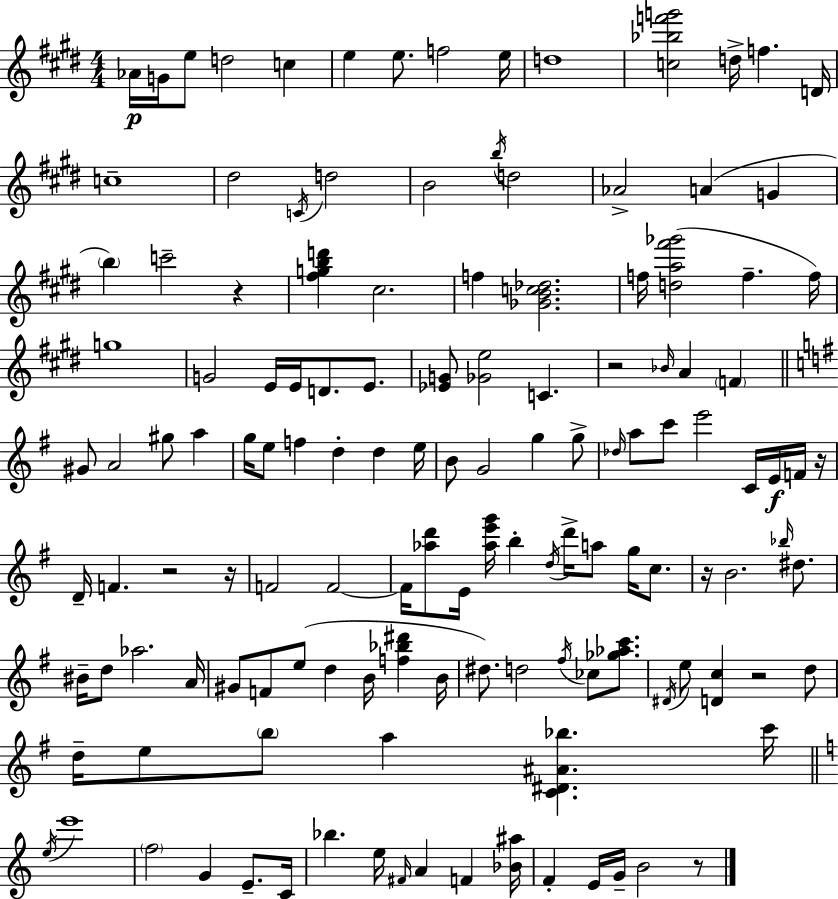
Ab4/s G4/s E5/e D5/h C5/q E5/q E5/e. F5/h E5/s D5/w [C5,Bb5,F6,G6]/h D5/s F5/q. D4/s C5/w D#5/h {C4/s} D5/h B4/h {B5/s} D5/h Ab4/h A4/q G4/q B5/q C6/h R/q [F#5,G5,B5,D6]/q C#5/h. F5/q [Gb4,B4,C5,Db5]/h. F5/s [D5,A5,F#6,Gb6]/h F5/q. F5/s G5/w G4/h E4/s E4/s D4/e. E4/e. [Eb4,G4]/e [Gb4,E5]/h C4/q. R/h {Bb4/s} A4/q F4/q G#4/e A4/h G#5/e A5/q G5/s E5/e F5/q D5/q D5/q E5/s B4/e G4/h G5/q G5/e {Db5/s} A5/e C6/e E6/h C4/s E4/s F4/s R/s D4/s F4/q. R/h R/s F4/h F4/h F4/s [Ab5,D6]/e E4/s [Ab5,E6,G6]/s B5/q {D5/s} D6/s A5/e G5/s C5/e. R/s B4/h. {Bb5/s} D#5/e. B#4/s D5/e Ab5/h. A4/s G#4/e F4/e E5/e D5/q B4/s [F5,Bb5,D#6]/q B4/s D#5/e. D5/h {F#5/s} Cb5/e [Gb5,Ab5,C6]/e. {D#4/s} E5/e [D4,C5]/q R/h D5/e D5/s E5/e B5/e A5/q [C4,D#4,A#4,Bb5]/q. C6/s {E5/s} E6/w F5/h G4/q E4/e. C4/s Bb5/q. E5/s {F#4/s} A4/q F4/q [Bb4,A#5]/s F4/q E4/s G4/s B4/h R/e